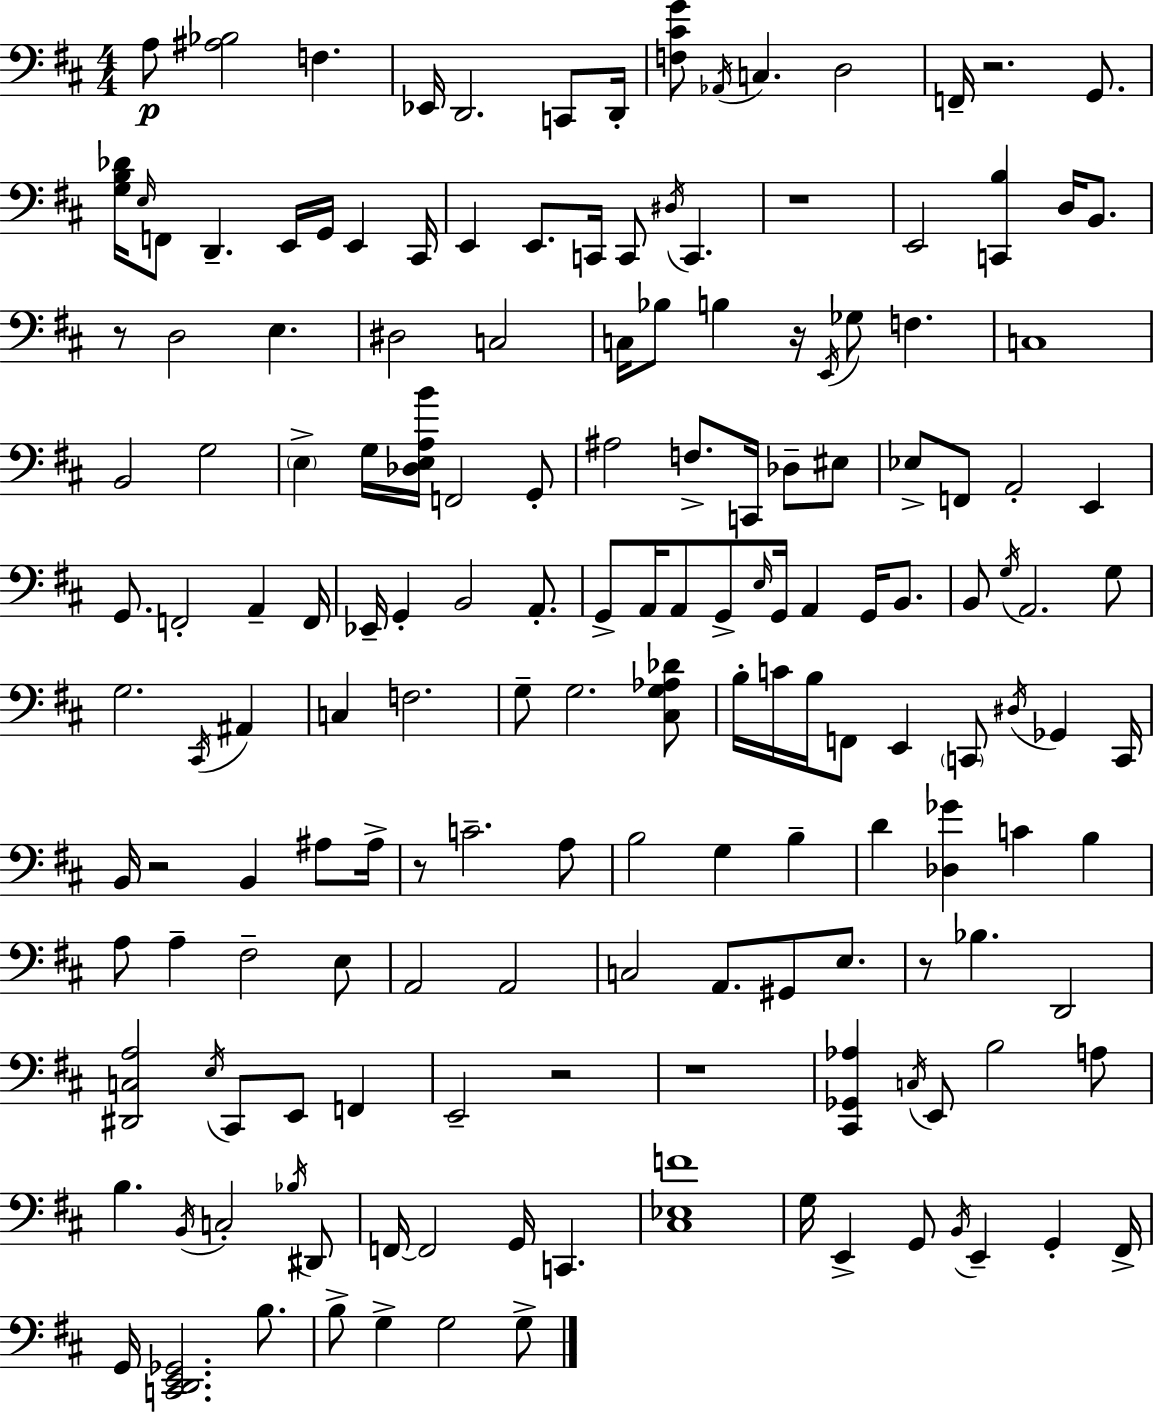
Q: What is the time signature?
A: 4/4